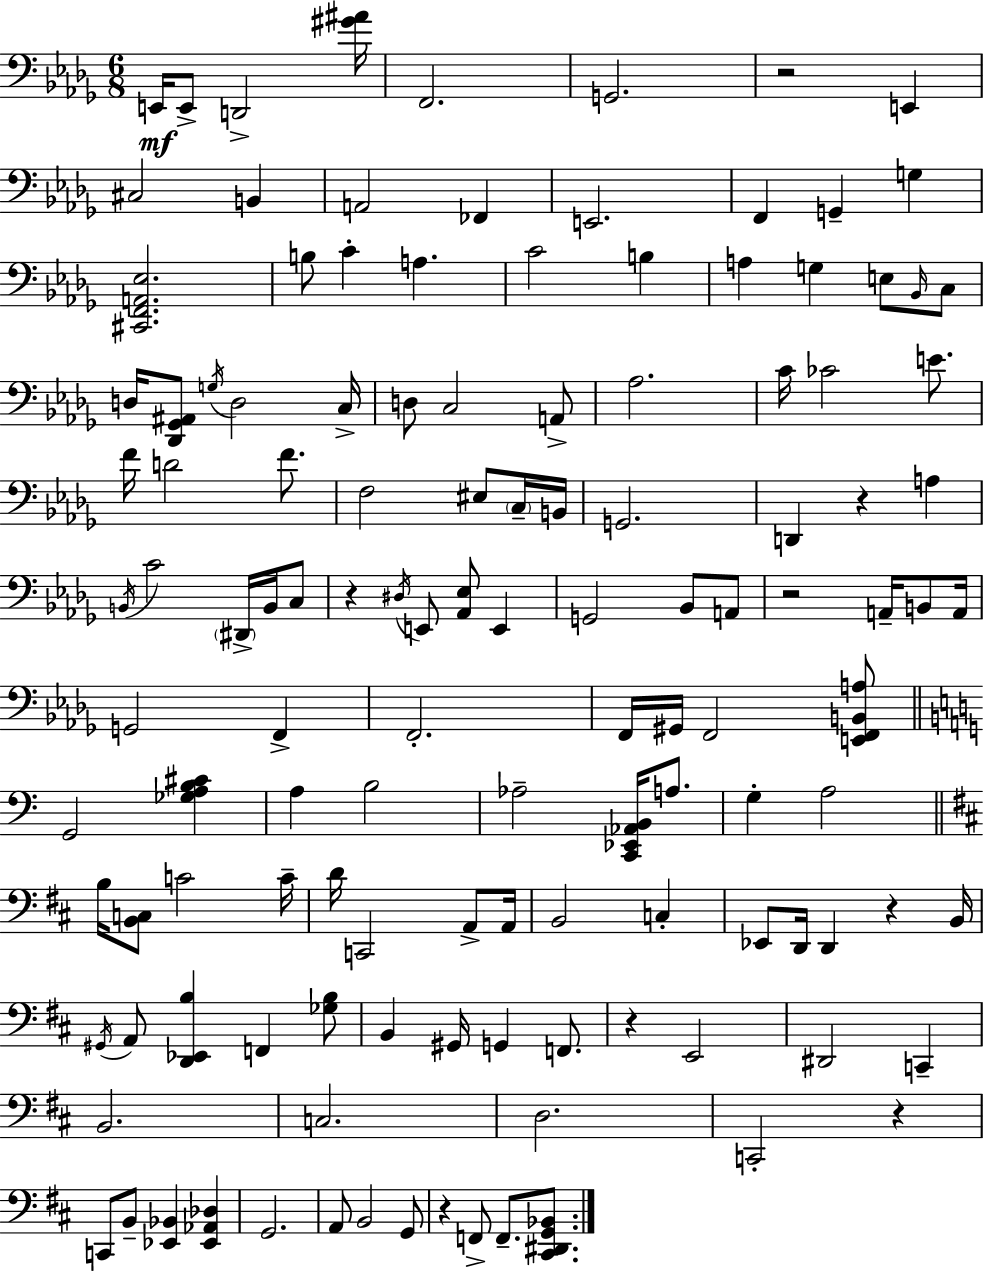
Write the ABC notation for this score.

X:1
T:
M:6/8
L:1/8
K:Bbm clef=bass
!mf!=E,,/2 !accent!=E,, !accent!=D,,4 [^G^A]/2 | F,,6 | =G,,6 | z4 =E,,2 |
^C,4 =B,,2 | =A,,4 _F,,2 | =E,,6 | F,,2 !tenuto!=G,,2 =G,2 |
[^C,,F,,=A,,E,]6 | =B, .C2 =A,3 | C4 =B,2 | =A,2 =G,2 =E, {B,,/2} C, |
=D,/2 [_D,,G,,^A,,] {/=G,/2} =D,4 !accent!C,/2 | =D, C,4 !accent!=A,, | A,6 | C/2 _C4 =E3/2 |
F/2 =D4 F3/2 | F,4 ^E, !tenuto!C,/2 =B,,/2 | =G,,6 | =D,,2 z2 =A,2 |
{/=B,,/2} C4 !accent!^D,,/2 =B,,/2 C, | z2 {/^D,/2} =E,, [A,,_E,] =E,,2 | =G,,4 B,, =A,, | z4 !tenuto!=A,,/2 =B,, =A,,/2 |
=G,,4 !accent!F,,2 | .F,,6 | F,,/2 ^G,,/2 F,,4 [=E,,F,,=B,,=A,] ||
K:Am clef=bass
G,,4 [_G,A,B,^C]2 | A,2 B,4 | !tenuto!_A,4 [C,,_E,,_A,,B,,]/2 =A,3/2 | .G,2 A,4 ||
K:D clef=bass
B,/2 [B,,=C,] =C4 !tenuto!=C/2 | D/2 =C,,4 !accent!A,, A,,/2 | B,,4 .=C,2 | _E,, D,,/2 D,,2 z2 B,,/2 |
{/^G,,/2} A,, [D,,_E,,B,]2 =F,,2 [_G,B,] | B,,2 ^G,,/2 =G,,2 =F,,3/2 | z2 E,,4 | ^D,,4 !tenuto!=C,,2 |
B,,6 | =C,6 | D,6 | .=C,,4 z2 |
=C,, !tenuto!B,, [_E,,_B,,]2 [_E,,_A,,_D,]2 | G,,6 | A,, B,,4 G,, | z2 !accent!=F,, !tenuto!=F,,3/2 [C,,^D,,G,,_B,,]3/2 |]